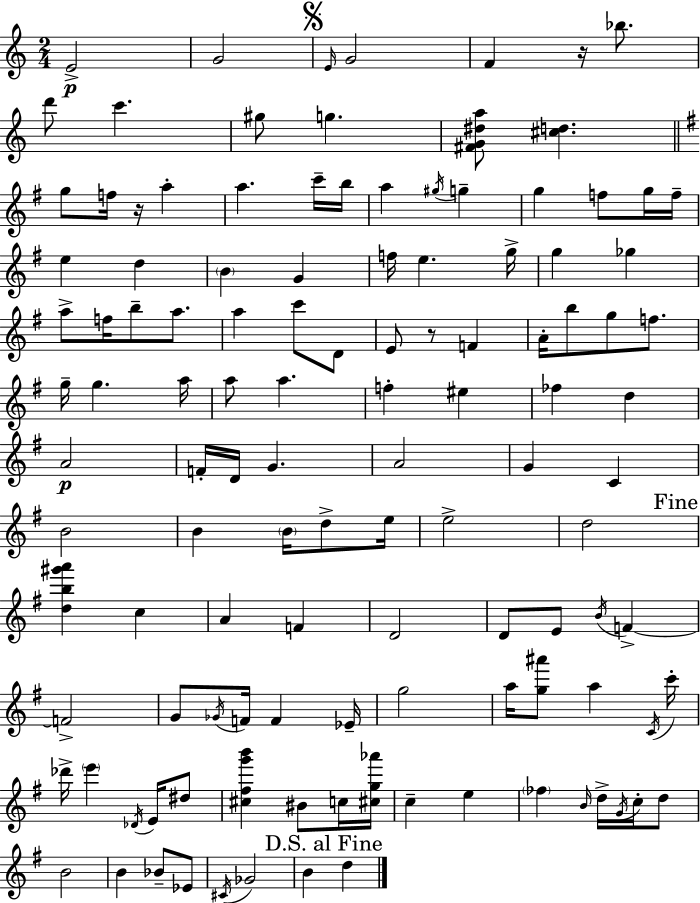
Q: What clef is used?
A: treble